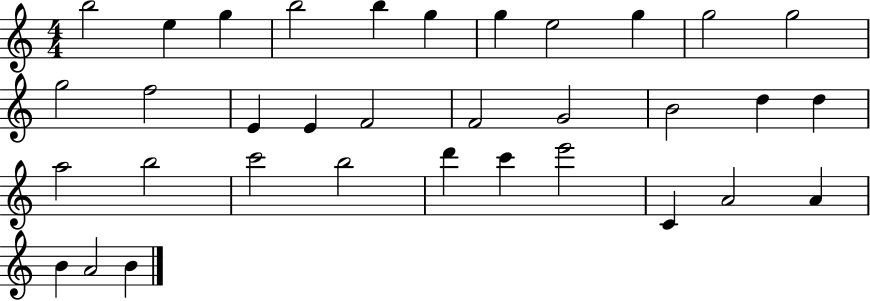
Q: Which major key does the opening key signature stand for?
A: C major